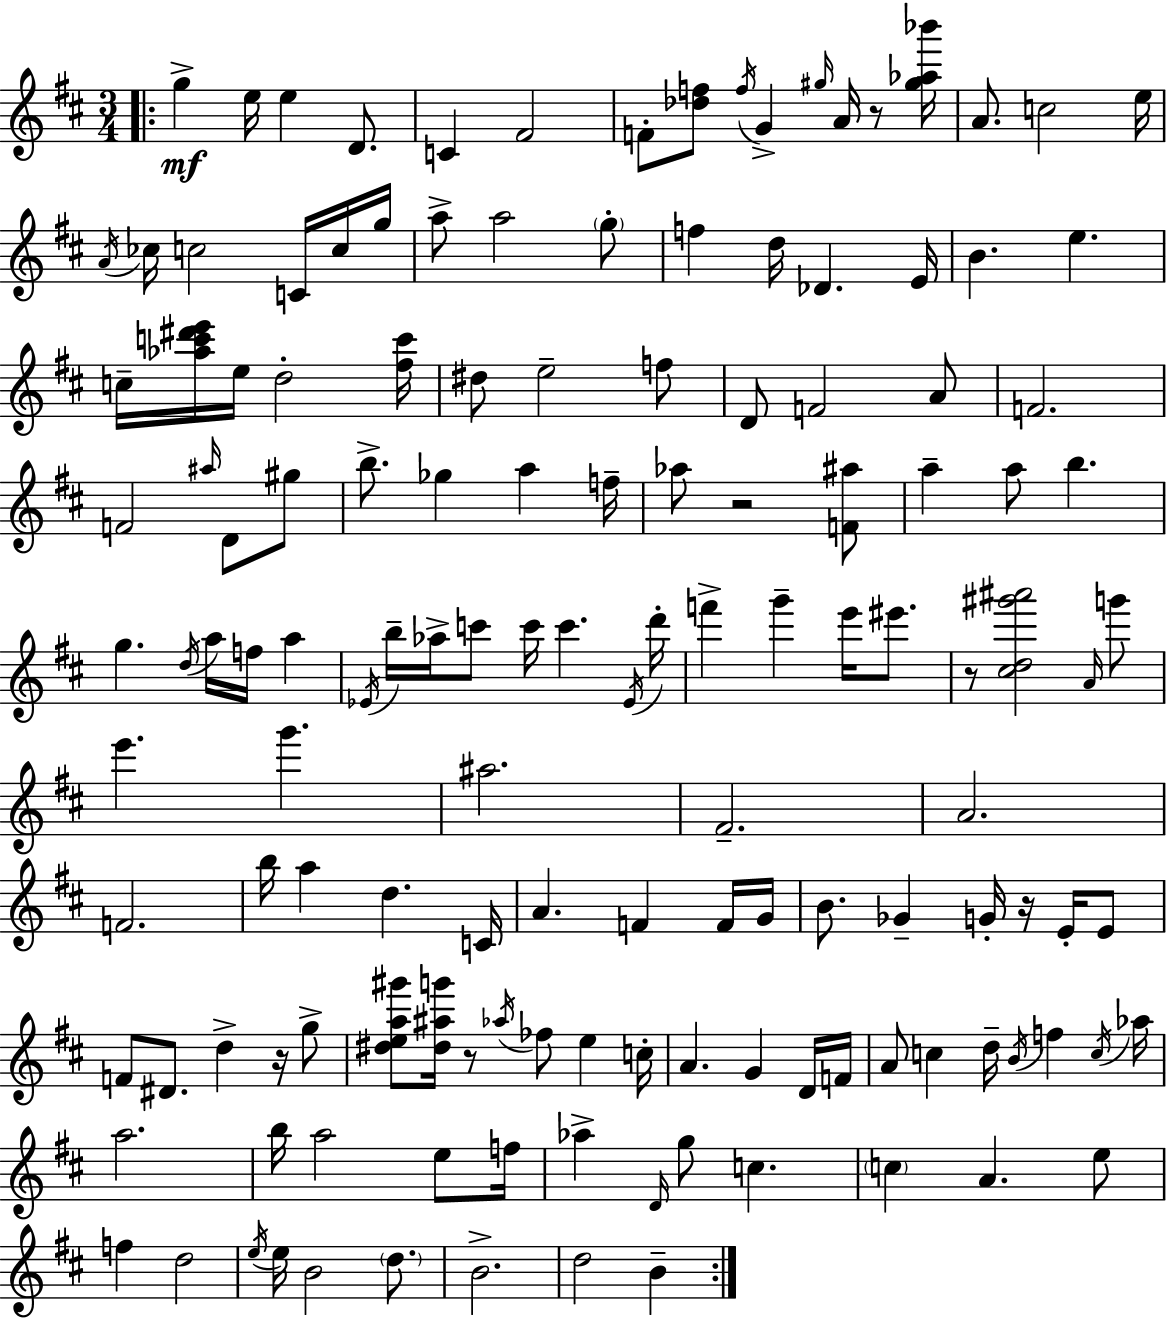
{
  \clef treble
  \numericTimeSignature
  \time 3/4
  \key d \major
  \repeat volta 2 { \bar ".|:" g''4->\mf e''16 e''4 d'8. | c'4 fis'2 | f'8-. <des'' f''>8 \acciaccatura { f''16 } g'4-> \grace { gis''16 } a'16 r8 <gis'' aes'' bes'''>16 | a'8. c''2 e''16 | \break \acciaccatura { a'16 } ces''16 c''2 c'16 c''16 g''16 | a''8-> a''2 \parenthesize g''8-. | f''4 d''16 des'4. e'16 | b'4. e''4. | \break c''16-- <aes'' c''' dis''' e'''>16 e''16 d''2-. <fis'' c'''>16 | dis''8 e''2-- f''8 | d'8 f'2 a'8 | f'2. | \break f'2 \grace { ais''16 } d'8 gis''8 | b''8.-> ges''4 a''4 f''16-- | aes''8 r2 <f' ais''>8 | a''4-- a''8 b''4. | \break g''4. \acciaccatura { d''16 } a''16 f''16 a''4 | \acciaccatura { ees'16 } b''16-- aes''16-> c'''8 c'''16 c'''4. \acciaccatura { ees'16 } d'''16-. | f'''4-> g'''4-- e'''16 eis'''8. | r8 <cis'' d'' gis''' ais'''>2 \grace { a'16 } g'''8 | \break e'''4. g'''4. | ais''2. | fis'2.-- | a'2. | \break f'2. | b''16 a''4 d''4. c'16 | a'4. f'4 f'16 g'16 | b'8. ges'4-- g'16-. r16 e'16-. e'8 | \break f'8 dis'8. d''4-> r16 g''8-> | <dis'' e'' a'' gis'''>8 <dis'' ais'' g'''>16 r8 \acciaccatura { aes''16 } fes''8 e''4 c''16-. | a'4. g'4 d'16 f'16 | a'8 c''4 d''16-- \acciaccatura { b'16 } f''4 \acciaccatura { c''16 } aes''16 | \break a''2. | b''16 a''2 e''8 f''16 | aes''4-> \grace { d'16 } g''8 c''4. | \parenthesize c''4 a'4. e''8 | \break f''4 d''2 | \acciaccatura { e''16 } e''16 b'2 \parenthesize d''8. | b'2.-> | d''2 b'4-- | \break }
}